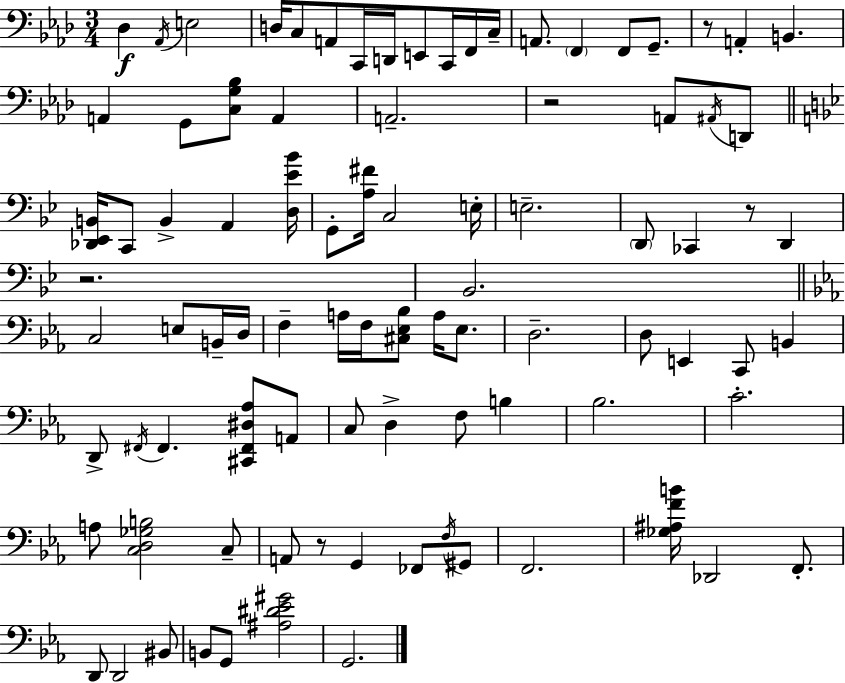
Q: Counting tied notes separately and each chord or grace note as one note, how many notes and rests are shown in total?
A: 90